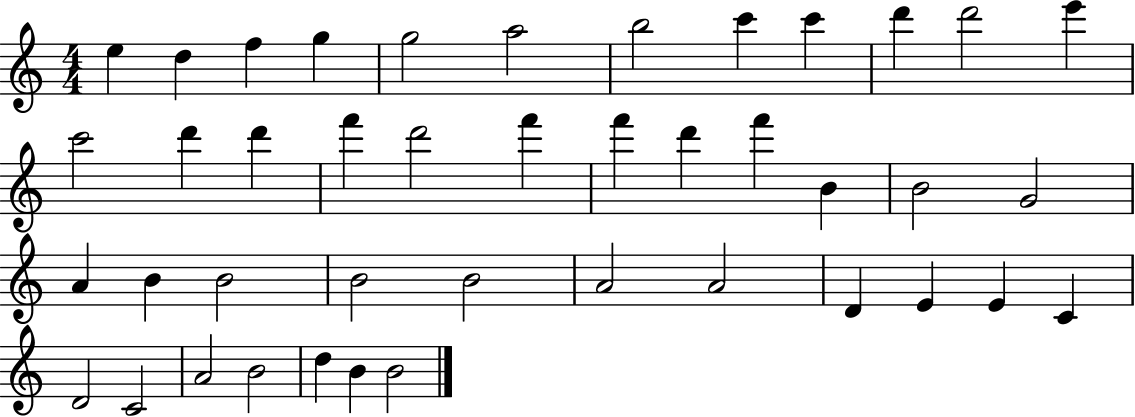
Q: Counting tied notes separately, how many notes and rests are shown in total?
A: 42